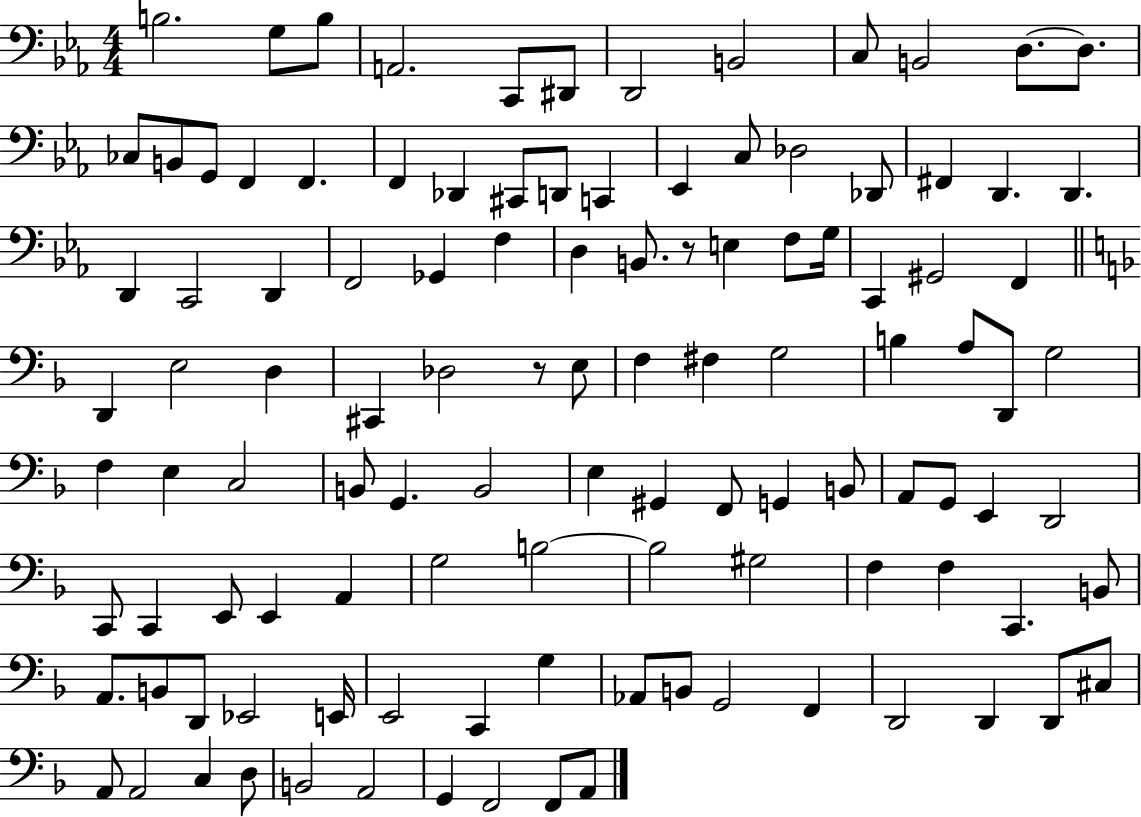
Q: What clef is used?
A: bass